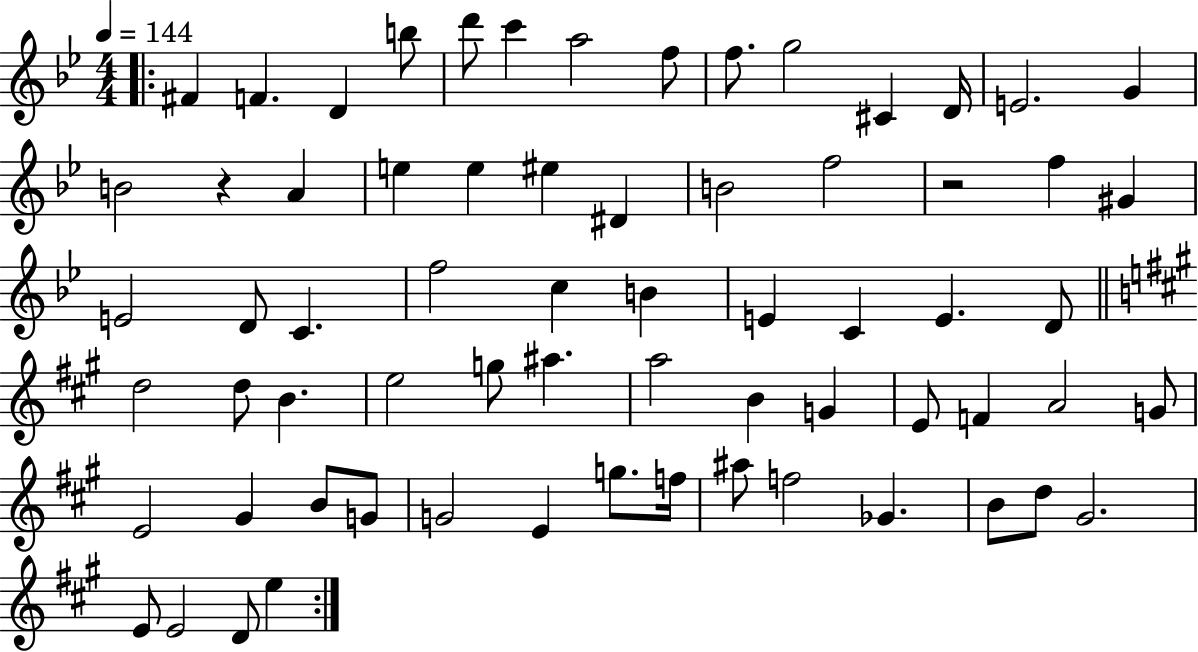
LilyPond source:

{
  \clef treble
  \numericTimeSignature
  \time 4/4
  \key bes \major
  \tempo 4 = 144
  \repeat volta 2 { \bar ".|:" fis'4 f'4. d'4 b''8 | d'''8 c'''4 a''2 f''8 | f''8. g''2 cis'4 d'16 | e'2. g'4 | \break b'2 r4 a'4 | e''4 e''4 eis''4 dis'4 | b'2 f''2 | r2 f''4 gis'4 | \break e'2 d'8 c'4. | f''2 c''4 b'4 | e'4 c'4 e'4. d'8 | \bar "||" \break \key a \major d''2 d''8 b'4. | e''2 g''8 ais''4. | a''2 b'4 g'4 | e'8 f'4 a'2 g'8 | \break e'2 gis'4 b'8 g'8 | g'2 e'4 g''8. f''16 | ais''8 f''2 ges'4. | b'8 d''8 gis'2. | \break e'8 e'2 d'8 e''4 | }
}